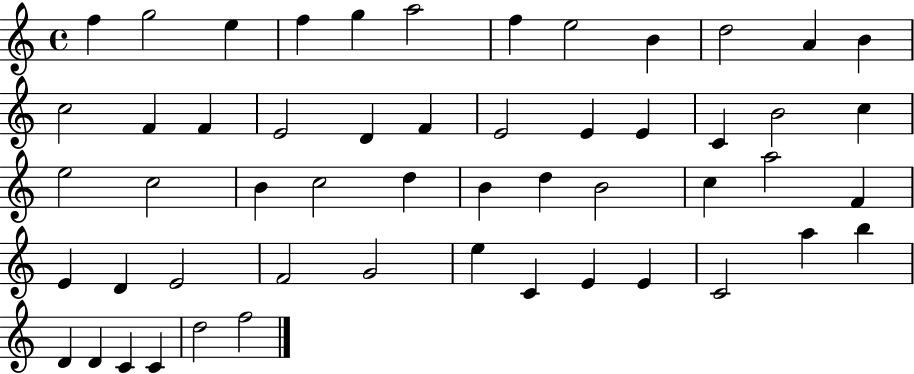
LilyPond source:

{
  \clef treble
  \time 4/4
  \defaultTimeSignature
  \key c \major
  f''4 g''2 e''4 | f''4 g''4 a''2 | f''4 e''2 b'4 | d''2 a'4 b'4 | \break c''2 f'4 f'4 | e'2 d'4 f'4 | e'2 e'4 e'4 | c'4 b'2 c''4 | \break e''2 c''2 | b'4 c''2 d''4 | b'4 d''4 b'2 | c''4 a''2 f'4 | \break e'4 d'4 e'2 | f'2 g'2 | e''4 c'4 e'4 e'4 | c'2 a''4 b''4 | \break d'4 d'4 c'4 c'4 | d''2 f''2 | \bar "|."
}